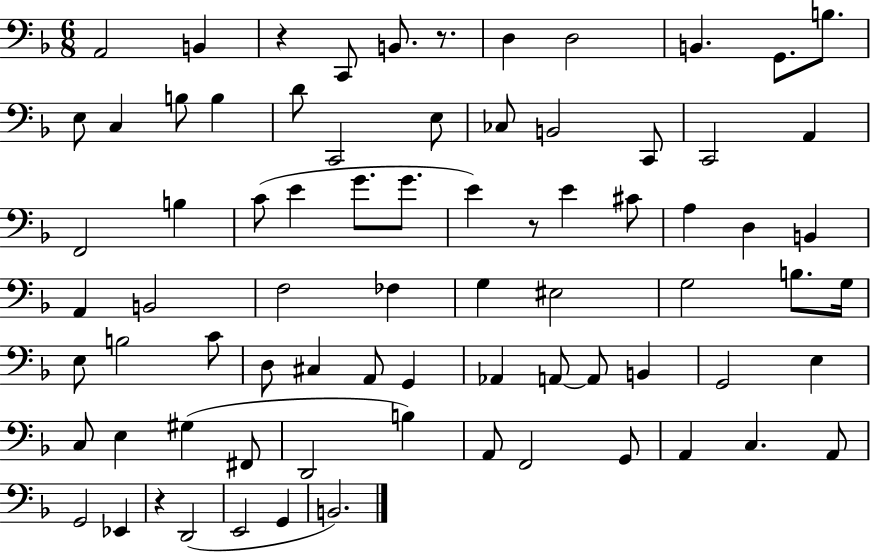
{
  \clef bass
  \numericTimeSignature
  \time 6/8
  \key f \major
  a,2 b,4 | r4 c,8 b,8. r8. | d4 d2 | b,4. g,8. b8. | \break e8 c4 b8 b4 | d'8 c,2 e8 | ces8 b,2 c,8 | c,2 a,4 | \break f,2 b4 | c'8( e'4 g'8. g'8. | e'4) r8 e'4 cis'8 | a4 d4 b,4 | \break a,4 b,2 | f2 fes4 | g4 eis2 | g2 b8. g16 | \break e8 b2 c'8 | d8 cis4 a,8 g,4 | aes,4 a,8~ a,8 b,4 | g,2 e4 | \break c8 e4 gis4( fis,8 | d,2 b4) | a,8 f,2 g,8 | a,4 c4. a,8 | \break g,2 ees,4 | r4 d,2( | e,2 g,4 | b,2.) | \break \bar "|."
}